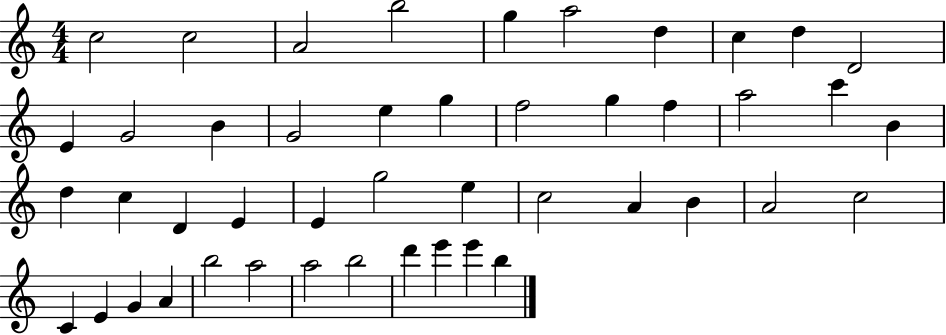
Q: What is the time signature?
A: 4/4